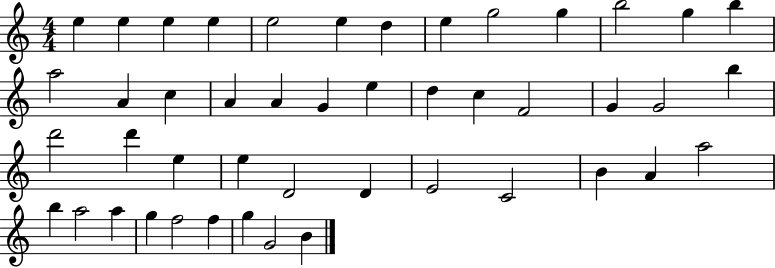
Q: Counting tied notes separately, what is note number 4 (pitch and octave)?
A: E5